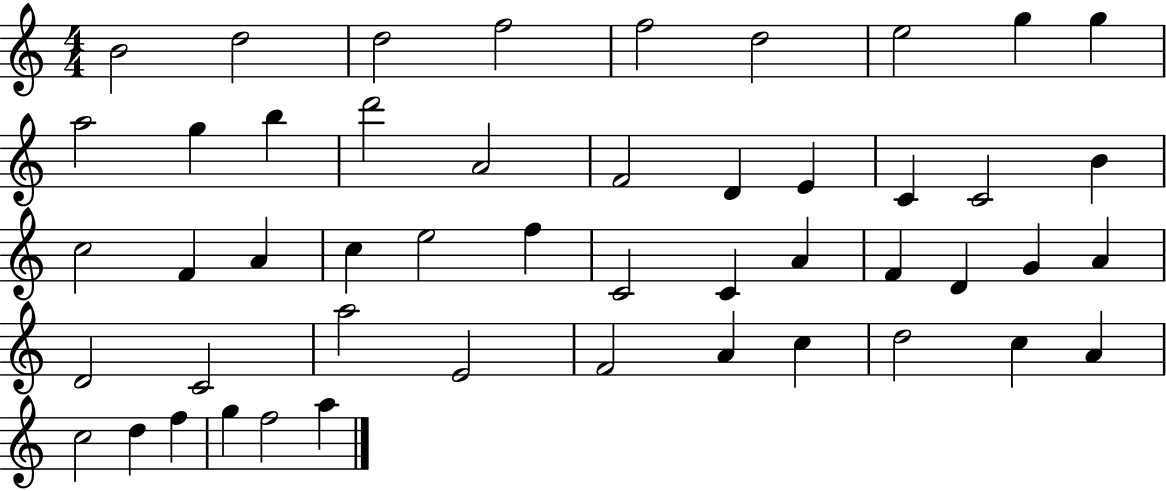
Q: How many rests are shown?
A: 0